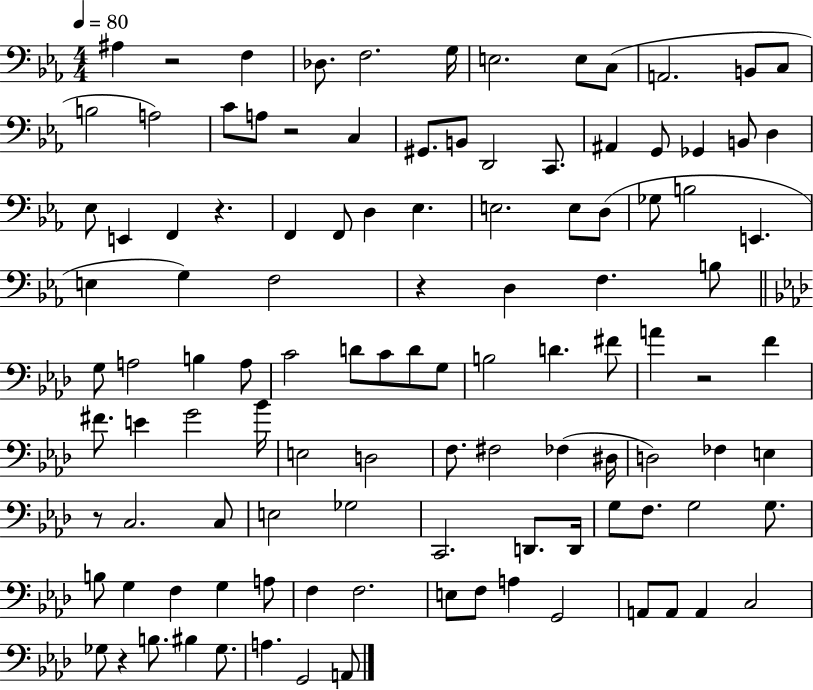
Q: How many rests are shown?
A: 7